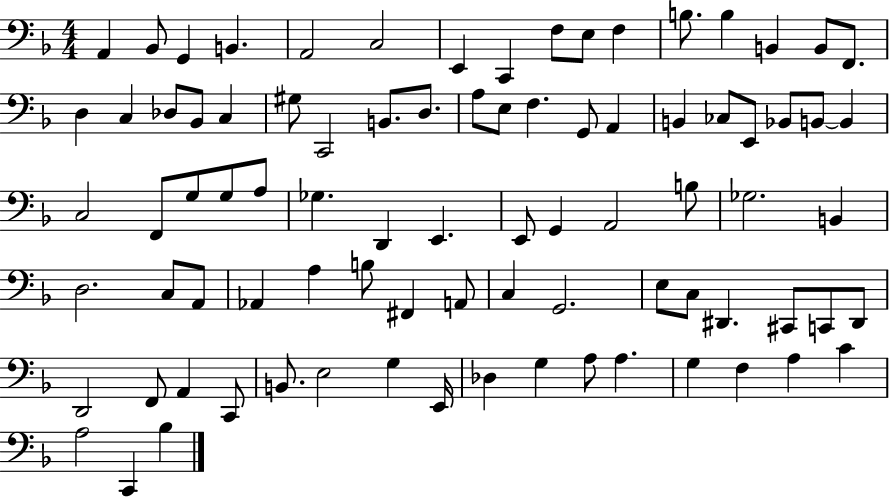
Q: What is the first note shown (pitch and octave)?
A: A2